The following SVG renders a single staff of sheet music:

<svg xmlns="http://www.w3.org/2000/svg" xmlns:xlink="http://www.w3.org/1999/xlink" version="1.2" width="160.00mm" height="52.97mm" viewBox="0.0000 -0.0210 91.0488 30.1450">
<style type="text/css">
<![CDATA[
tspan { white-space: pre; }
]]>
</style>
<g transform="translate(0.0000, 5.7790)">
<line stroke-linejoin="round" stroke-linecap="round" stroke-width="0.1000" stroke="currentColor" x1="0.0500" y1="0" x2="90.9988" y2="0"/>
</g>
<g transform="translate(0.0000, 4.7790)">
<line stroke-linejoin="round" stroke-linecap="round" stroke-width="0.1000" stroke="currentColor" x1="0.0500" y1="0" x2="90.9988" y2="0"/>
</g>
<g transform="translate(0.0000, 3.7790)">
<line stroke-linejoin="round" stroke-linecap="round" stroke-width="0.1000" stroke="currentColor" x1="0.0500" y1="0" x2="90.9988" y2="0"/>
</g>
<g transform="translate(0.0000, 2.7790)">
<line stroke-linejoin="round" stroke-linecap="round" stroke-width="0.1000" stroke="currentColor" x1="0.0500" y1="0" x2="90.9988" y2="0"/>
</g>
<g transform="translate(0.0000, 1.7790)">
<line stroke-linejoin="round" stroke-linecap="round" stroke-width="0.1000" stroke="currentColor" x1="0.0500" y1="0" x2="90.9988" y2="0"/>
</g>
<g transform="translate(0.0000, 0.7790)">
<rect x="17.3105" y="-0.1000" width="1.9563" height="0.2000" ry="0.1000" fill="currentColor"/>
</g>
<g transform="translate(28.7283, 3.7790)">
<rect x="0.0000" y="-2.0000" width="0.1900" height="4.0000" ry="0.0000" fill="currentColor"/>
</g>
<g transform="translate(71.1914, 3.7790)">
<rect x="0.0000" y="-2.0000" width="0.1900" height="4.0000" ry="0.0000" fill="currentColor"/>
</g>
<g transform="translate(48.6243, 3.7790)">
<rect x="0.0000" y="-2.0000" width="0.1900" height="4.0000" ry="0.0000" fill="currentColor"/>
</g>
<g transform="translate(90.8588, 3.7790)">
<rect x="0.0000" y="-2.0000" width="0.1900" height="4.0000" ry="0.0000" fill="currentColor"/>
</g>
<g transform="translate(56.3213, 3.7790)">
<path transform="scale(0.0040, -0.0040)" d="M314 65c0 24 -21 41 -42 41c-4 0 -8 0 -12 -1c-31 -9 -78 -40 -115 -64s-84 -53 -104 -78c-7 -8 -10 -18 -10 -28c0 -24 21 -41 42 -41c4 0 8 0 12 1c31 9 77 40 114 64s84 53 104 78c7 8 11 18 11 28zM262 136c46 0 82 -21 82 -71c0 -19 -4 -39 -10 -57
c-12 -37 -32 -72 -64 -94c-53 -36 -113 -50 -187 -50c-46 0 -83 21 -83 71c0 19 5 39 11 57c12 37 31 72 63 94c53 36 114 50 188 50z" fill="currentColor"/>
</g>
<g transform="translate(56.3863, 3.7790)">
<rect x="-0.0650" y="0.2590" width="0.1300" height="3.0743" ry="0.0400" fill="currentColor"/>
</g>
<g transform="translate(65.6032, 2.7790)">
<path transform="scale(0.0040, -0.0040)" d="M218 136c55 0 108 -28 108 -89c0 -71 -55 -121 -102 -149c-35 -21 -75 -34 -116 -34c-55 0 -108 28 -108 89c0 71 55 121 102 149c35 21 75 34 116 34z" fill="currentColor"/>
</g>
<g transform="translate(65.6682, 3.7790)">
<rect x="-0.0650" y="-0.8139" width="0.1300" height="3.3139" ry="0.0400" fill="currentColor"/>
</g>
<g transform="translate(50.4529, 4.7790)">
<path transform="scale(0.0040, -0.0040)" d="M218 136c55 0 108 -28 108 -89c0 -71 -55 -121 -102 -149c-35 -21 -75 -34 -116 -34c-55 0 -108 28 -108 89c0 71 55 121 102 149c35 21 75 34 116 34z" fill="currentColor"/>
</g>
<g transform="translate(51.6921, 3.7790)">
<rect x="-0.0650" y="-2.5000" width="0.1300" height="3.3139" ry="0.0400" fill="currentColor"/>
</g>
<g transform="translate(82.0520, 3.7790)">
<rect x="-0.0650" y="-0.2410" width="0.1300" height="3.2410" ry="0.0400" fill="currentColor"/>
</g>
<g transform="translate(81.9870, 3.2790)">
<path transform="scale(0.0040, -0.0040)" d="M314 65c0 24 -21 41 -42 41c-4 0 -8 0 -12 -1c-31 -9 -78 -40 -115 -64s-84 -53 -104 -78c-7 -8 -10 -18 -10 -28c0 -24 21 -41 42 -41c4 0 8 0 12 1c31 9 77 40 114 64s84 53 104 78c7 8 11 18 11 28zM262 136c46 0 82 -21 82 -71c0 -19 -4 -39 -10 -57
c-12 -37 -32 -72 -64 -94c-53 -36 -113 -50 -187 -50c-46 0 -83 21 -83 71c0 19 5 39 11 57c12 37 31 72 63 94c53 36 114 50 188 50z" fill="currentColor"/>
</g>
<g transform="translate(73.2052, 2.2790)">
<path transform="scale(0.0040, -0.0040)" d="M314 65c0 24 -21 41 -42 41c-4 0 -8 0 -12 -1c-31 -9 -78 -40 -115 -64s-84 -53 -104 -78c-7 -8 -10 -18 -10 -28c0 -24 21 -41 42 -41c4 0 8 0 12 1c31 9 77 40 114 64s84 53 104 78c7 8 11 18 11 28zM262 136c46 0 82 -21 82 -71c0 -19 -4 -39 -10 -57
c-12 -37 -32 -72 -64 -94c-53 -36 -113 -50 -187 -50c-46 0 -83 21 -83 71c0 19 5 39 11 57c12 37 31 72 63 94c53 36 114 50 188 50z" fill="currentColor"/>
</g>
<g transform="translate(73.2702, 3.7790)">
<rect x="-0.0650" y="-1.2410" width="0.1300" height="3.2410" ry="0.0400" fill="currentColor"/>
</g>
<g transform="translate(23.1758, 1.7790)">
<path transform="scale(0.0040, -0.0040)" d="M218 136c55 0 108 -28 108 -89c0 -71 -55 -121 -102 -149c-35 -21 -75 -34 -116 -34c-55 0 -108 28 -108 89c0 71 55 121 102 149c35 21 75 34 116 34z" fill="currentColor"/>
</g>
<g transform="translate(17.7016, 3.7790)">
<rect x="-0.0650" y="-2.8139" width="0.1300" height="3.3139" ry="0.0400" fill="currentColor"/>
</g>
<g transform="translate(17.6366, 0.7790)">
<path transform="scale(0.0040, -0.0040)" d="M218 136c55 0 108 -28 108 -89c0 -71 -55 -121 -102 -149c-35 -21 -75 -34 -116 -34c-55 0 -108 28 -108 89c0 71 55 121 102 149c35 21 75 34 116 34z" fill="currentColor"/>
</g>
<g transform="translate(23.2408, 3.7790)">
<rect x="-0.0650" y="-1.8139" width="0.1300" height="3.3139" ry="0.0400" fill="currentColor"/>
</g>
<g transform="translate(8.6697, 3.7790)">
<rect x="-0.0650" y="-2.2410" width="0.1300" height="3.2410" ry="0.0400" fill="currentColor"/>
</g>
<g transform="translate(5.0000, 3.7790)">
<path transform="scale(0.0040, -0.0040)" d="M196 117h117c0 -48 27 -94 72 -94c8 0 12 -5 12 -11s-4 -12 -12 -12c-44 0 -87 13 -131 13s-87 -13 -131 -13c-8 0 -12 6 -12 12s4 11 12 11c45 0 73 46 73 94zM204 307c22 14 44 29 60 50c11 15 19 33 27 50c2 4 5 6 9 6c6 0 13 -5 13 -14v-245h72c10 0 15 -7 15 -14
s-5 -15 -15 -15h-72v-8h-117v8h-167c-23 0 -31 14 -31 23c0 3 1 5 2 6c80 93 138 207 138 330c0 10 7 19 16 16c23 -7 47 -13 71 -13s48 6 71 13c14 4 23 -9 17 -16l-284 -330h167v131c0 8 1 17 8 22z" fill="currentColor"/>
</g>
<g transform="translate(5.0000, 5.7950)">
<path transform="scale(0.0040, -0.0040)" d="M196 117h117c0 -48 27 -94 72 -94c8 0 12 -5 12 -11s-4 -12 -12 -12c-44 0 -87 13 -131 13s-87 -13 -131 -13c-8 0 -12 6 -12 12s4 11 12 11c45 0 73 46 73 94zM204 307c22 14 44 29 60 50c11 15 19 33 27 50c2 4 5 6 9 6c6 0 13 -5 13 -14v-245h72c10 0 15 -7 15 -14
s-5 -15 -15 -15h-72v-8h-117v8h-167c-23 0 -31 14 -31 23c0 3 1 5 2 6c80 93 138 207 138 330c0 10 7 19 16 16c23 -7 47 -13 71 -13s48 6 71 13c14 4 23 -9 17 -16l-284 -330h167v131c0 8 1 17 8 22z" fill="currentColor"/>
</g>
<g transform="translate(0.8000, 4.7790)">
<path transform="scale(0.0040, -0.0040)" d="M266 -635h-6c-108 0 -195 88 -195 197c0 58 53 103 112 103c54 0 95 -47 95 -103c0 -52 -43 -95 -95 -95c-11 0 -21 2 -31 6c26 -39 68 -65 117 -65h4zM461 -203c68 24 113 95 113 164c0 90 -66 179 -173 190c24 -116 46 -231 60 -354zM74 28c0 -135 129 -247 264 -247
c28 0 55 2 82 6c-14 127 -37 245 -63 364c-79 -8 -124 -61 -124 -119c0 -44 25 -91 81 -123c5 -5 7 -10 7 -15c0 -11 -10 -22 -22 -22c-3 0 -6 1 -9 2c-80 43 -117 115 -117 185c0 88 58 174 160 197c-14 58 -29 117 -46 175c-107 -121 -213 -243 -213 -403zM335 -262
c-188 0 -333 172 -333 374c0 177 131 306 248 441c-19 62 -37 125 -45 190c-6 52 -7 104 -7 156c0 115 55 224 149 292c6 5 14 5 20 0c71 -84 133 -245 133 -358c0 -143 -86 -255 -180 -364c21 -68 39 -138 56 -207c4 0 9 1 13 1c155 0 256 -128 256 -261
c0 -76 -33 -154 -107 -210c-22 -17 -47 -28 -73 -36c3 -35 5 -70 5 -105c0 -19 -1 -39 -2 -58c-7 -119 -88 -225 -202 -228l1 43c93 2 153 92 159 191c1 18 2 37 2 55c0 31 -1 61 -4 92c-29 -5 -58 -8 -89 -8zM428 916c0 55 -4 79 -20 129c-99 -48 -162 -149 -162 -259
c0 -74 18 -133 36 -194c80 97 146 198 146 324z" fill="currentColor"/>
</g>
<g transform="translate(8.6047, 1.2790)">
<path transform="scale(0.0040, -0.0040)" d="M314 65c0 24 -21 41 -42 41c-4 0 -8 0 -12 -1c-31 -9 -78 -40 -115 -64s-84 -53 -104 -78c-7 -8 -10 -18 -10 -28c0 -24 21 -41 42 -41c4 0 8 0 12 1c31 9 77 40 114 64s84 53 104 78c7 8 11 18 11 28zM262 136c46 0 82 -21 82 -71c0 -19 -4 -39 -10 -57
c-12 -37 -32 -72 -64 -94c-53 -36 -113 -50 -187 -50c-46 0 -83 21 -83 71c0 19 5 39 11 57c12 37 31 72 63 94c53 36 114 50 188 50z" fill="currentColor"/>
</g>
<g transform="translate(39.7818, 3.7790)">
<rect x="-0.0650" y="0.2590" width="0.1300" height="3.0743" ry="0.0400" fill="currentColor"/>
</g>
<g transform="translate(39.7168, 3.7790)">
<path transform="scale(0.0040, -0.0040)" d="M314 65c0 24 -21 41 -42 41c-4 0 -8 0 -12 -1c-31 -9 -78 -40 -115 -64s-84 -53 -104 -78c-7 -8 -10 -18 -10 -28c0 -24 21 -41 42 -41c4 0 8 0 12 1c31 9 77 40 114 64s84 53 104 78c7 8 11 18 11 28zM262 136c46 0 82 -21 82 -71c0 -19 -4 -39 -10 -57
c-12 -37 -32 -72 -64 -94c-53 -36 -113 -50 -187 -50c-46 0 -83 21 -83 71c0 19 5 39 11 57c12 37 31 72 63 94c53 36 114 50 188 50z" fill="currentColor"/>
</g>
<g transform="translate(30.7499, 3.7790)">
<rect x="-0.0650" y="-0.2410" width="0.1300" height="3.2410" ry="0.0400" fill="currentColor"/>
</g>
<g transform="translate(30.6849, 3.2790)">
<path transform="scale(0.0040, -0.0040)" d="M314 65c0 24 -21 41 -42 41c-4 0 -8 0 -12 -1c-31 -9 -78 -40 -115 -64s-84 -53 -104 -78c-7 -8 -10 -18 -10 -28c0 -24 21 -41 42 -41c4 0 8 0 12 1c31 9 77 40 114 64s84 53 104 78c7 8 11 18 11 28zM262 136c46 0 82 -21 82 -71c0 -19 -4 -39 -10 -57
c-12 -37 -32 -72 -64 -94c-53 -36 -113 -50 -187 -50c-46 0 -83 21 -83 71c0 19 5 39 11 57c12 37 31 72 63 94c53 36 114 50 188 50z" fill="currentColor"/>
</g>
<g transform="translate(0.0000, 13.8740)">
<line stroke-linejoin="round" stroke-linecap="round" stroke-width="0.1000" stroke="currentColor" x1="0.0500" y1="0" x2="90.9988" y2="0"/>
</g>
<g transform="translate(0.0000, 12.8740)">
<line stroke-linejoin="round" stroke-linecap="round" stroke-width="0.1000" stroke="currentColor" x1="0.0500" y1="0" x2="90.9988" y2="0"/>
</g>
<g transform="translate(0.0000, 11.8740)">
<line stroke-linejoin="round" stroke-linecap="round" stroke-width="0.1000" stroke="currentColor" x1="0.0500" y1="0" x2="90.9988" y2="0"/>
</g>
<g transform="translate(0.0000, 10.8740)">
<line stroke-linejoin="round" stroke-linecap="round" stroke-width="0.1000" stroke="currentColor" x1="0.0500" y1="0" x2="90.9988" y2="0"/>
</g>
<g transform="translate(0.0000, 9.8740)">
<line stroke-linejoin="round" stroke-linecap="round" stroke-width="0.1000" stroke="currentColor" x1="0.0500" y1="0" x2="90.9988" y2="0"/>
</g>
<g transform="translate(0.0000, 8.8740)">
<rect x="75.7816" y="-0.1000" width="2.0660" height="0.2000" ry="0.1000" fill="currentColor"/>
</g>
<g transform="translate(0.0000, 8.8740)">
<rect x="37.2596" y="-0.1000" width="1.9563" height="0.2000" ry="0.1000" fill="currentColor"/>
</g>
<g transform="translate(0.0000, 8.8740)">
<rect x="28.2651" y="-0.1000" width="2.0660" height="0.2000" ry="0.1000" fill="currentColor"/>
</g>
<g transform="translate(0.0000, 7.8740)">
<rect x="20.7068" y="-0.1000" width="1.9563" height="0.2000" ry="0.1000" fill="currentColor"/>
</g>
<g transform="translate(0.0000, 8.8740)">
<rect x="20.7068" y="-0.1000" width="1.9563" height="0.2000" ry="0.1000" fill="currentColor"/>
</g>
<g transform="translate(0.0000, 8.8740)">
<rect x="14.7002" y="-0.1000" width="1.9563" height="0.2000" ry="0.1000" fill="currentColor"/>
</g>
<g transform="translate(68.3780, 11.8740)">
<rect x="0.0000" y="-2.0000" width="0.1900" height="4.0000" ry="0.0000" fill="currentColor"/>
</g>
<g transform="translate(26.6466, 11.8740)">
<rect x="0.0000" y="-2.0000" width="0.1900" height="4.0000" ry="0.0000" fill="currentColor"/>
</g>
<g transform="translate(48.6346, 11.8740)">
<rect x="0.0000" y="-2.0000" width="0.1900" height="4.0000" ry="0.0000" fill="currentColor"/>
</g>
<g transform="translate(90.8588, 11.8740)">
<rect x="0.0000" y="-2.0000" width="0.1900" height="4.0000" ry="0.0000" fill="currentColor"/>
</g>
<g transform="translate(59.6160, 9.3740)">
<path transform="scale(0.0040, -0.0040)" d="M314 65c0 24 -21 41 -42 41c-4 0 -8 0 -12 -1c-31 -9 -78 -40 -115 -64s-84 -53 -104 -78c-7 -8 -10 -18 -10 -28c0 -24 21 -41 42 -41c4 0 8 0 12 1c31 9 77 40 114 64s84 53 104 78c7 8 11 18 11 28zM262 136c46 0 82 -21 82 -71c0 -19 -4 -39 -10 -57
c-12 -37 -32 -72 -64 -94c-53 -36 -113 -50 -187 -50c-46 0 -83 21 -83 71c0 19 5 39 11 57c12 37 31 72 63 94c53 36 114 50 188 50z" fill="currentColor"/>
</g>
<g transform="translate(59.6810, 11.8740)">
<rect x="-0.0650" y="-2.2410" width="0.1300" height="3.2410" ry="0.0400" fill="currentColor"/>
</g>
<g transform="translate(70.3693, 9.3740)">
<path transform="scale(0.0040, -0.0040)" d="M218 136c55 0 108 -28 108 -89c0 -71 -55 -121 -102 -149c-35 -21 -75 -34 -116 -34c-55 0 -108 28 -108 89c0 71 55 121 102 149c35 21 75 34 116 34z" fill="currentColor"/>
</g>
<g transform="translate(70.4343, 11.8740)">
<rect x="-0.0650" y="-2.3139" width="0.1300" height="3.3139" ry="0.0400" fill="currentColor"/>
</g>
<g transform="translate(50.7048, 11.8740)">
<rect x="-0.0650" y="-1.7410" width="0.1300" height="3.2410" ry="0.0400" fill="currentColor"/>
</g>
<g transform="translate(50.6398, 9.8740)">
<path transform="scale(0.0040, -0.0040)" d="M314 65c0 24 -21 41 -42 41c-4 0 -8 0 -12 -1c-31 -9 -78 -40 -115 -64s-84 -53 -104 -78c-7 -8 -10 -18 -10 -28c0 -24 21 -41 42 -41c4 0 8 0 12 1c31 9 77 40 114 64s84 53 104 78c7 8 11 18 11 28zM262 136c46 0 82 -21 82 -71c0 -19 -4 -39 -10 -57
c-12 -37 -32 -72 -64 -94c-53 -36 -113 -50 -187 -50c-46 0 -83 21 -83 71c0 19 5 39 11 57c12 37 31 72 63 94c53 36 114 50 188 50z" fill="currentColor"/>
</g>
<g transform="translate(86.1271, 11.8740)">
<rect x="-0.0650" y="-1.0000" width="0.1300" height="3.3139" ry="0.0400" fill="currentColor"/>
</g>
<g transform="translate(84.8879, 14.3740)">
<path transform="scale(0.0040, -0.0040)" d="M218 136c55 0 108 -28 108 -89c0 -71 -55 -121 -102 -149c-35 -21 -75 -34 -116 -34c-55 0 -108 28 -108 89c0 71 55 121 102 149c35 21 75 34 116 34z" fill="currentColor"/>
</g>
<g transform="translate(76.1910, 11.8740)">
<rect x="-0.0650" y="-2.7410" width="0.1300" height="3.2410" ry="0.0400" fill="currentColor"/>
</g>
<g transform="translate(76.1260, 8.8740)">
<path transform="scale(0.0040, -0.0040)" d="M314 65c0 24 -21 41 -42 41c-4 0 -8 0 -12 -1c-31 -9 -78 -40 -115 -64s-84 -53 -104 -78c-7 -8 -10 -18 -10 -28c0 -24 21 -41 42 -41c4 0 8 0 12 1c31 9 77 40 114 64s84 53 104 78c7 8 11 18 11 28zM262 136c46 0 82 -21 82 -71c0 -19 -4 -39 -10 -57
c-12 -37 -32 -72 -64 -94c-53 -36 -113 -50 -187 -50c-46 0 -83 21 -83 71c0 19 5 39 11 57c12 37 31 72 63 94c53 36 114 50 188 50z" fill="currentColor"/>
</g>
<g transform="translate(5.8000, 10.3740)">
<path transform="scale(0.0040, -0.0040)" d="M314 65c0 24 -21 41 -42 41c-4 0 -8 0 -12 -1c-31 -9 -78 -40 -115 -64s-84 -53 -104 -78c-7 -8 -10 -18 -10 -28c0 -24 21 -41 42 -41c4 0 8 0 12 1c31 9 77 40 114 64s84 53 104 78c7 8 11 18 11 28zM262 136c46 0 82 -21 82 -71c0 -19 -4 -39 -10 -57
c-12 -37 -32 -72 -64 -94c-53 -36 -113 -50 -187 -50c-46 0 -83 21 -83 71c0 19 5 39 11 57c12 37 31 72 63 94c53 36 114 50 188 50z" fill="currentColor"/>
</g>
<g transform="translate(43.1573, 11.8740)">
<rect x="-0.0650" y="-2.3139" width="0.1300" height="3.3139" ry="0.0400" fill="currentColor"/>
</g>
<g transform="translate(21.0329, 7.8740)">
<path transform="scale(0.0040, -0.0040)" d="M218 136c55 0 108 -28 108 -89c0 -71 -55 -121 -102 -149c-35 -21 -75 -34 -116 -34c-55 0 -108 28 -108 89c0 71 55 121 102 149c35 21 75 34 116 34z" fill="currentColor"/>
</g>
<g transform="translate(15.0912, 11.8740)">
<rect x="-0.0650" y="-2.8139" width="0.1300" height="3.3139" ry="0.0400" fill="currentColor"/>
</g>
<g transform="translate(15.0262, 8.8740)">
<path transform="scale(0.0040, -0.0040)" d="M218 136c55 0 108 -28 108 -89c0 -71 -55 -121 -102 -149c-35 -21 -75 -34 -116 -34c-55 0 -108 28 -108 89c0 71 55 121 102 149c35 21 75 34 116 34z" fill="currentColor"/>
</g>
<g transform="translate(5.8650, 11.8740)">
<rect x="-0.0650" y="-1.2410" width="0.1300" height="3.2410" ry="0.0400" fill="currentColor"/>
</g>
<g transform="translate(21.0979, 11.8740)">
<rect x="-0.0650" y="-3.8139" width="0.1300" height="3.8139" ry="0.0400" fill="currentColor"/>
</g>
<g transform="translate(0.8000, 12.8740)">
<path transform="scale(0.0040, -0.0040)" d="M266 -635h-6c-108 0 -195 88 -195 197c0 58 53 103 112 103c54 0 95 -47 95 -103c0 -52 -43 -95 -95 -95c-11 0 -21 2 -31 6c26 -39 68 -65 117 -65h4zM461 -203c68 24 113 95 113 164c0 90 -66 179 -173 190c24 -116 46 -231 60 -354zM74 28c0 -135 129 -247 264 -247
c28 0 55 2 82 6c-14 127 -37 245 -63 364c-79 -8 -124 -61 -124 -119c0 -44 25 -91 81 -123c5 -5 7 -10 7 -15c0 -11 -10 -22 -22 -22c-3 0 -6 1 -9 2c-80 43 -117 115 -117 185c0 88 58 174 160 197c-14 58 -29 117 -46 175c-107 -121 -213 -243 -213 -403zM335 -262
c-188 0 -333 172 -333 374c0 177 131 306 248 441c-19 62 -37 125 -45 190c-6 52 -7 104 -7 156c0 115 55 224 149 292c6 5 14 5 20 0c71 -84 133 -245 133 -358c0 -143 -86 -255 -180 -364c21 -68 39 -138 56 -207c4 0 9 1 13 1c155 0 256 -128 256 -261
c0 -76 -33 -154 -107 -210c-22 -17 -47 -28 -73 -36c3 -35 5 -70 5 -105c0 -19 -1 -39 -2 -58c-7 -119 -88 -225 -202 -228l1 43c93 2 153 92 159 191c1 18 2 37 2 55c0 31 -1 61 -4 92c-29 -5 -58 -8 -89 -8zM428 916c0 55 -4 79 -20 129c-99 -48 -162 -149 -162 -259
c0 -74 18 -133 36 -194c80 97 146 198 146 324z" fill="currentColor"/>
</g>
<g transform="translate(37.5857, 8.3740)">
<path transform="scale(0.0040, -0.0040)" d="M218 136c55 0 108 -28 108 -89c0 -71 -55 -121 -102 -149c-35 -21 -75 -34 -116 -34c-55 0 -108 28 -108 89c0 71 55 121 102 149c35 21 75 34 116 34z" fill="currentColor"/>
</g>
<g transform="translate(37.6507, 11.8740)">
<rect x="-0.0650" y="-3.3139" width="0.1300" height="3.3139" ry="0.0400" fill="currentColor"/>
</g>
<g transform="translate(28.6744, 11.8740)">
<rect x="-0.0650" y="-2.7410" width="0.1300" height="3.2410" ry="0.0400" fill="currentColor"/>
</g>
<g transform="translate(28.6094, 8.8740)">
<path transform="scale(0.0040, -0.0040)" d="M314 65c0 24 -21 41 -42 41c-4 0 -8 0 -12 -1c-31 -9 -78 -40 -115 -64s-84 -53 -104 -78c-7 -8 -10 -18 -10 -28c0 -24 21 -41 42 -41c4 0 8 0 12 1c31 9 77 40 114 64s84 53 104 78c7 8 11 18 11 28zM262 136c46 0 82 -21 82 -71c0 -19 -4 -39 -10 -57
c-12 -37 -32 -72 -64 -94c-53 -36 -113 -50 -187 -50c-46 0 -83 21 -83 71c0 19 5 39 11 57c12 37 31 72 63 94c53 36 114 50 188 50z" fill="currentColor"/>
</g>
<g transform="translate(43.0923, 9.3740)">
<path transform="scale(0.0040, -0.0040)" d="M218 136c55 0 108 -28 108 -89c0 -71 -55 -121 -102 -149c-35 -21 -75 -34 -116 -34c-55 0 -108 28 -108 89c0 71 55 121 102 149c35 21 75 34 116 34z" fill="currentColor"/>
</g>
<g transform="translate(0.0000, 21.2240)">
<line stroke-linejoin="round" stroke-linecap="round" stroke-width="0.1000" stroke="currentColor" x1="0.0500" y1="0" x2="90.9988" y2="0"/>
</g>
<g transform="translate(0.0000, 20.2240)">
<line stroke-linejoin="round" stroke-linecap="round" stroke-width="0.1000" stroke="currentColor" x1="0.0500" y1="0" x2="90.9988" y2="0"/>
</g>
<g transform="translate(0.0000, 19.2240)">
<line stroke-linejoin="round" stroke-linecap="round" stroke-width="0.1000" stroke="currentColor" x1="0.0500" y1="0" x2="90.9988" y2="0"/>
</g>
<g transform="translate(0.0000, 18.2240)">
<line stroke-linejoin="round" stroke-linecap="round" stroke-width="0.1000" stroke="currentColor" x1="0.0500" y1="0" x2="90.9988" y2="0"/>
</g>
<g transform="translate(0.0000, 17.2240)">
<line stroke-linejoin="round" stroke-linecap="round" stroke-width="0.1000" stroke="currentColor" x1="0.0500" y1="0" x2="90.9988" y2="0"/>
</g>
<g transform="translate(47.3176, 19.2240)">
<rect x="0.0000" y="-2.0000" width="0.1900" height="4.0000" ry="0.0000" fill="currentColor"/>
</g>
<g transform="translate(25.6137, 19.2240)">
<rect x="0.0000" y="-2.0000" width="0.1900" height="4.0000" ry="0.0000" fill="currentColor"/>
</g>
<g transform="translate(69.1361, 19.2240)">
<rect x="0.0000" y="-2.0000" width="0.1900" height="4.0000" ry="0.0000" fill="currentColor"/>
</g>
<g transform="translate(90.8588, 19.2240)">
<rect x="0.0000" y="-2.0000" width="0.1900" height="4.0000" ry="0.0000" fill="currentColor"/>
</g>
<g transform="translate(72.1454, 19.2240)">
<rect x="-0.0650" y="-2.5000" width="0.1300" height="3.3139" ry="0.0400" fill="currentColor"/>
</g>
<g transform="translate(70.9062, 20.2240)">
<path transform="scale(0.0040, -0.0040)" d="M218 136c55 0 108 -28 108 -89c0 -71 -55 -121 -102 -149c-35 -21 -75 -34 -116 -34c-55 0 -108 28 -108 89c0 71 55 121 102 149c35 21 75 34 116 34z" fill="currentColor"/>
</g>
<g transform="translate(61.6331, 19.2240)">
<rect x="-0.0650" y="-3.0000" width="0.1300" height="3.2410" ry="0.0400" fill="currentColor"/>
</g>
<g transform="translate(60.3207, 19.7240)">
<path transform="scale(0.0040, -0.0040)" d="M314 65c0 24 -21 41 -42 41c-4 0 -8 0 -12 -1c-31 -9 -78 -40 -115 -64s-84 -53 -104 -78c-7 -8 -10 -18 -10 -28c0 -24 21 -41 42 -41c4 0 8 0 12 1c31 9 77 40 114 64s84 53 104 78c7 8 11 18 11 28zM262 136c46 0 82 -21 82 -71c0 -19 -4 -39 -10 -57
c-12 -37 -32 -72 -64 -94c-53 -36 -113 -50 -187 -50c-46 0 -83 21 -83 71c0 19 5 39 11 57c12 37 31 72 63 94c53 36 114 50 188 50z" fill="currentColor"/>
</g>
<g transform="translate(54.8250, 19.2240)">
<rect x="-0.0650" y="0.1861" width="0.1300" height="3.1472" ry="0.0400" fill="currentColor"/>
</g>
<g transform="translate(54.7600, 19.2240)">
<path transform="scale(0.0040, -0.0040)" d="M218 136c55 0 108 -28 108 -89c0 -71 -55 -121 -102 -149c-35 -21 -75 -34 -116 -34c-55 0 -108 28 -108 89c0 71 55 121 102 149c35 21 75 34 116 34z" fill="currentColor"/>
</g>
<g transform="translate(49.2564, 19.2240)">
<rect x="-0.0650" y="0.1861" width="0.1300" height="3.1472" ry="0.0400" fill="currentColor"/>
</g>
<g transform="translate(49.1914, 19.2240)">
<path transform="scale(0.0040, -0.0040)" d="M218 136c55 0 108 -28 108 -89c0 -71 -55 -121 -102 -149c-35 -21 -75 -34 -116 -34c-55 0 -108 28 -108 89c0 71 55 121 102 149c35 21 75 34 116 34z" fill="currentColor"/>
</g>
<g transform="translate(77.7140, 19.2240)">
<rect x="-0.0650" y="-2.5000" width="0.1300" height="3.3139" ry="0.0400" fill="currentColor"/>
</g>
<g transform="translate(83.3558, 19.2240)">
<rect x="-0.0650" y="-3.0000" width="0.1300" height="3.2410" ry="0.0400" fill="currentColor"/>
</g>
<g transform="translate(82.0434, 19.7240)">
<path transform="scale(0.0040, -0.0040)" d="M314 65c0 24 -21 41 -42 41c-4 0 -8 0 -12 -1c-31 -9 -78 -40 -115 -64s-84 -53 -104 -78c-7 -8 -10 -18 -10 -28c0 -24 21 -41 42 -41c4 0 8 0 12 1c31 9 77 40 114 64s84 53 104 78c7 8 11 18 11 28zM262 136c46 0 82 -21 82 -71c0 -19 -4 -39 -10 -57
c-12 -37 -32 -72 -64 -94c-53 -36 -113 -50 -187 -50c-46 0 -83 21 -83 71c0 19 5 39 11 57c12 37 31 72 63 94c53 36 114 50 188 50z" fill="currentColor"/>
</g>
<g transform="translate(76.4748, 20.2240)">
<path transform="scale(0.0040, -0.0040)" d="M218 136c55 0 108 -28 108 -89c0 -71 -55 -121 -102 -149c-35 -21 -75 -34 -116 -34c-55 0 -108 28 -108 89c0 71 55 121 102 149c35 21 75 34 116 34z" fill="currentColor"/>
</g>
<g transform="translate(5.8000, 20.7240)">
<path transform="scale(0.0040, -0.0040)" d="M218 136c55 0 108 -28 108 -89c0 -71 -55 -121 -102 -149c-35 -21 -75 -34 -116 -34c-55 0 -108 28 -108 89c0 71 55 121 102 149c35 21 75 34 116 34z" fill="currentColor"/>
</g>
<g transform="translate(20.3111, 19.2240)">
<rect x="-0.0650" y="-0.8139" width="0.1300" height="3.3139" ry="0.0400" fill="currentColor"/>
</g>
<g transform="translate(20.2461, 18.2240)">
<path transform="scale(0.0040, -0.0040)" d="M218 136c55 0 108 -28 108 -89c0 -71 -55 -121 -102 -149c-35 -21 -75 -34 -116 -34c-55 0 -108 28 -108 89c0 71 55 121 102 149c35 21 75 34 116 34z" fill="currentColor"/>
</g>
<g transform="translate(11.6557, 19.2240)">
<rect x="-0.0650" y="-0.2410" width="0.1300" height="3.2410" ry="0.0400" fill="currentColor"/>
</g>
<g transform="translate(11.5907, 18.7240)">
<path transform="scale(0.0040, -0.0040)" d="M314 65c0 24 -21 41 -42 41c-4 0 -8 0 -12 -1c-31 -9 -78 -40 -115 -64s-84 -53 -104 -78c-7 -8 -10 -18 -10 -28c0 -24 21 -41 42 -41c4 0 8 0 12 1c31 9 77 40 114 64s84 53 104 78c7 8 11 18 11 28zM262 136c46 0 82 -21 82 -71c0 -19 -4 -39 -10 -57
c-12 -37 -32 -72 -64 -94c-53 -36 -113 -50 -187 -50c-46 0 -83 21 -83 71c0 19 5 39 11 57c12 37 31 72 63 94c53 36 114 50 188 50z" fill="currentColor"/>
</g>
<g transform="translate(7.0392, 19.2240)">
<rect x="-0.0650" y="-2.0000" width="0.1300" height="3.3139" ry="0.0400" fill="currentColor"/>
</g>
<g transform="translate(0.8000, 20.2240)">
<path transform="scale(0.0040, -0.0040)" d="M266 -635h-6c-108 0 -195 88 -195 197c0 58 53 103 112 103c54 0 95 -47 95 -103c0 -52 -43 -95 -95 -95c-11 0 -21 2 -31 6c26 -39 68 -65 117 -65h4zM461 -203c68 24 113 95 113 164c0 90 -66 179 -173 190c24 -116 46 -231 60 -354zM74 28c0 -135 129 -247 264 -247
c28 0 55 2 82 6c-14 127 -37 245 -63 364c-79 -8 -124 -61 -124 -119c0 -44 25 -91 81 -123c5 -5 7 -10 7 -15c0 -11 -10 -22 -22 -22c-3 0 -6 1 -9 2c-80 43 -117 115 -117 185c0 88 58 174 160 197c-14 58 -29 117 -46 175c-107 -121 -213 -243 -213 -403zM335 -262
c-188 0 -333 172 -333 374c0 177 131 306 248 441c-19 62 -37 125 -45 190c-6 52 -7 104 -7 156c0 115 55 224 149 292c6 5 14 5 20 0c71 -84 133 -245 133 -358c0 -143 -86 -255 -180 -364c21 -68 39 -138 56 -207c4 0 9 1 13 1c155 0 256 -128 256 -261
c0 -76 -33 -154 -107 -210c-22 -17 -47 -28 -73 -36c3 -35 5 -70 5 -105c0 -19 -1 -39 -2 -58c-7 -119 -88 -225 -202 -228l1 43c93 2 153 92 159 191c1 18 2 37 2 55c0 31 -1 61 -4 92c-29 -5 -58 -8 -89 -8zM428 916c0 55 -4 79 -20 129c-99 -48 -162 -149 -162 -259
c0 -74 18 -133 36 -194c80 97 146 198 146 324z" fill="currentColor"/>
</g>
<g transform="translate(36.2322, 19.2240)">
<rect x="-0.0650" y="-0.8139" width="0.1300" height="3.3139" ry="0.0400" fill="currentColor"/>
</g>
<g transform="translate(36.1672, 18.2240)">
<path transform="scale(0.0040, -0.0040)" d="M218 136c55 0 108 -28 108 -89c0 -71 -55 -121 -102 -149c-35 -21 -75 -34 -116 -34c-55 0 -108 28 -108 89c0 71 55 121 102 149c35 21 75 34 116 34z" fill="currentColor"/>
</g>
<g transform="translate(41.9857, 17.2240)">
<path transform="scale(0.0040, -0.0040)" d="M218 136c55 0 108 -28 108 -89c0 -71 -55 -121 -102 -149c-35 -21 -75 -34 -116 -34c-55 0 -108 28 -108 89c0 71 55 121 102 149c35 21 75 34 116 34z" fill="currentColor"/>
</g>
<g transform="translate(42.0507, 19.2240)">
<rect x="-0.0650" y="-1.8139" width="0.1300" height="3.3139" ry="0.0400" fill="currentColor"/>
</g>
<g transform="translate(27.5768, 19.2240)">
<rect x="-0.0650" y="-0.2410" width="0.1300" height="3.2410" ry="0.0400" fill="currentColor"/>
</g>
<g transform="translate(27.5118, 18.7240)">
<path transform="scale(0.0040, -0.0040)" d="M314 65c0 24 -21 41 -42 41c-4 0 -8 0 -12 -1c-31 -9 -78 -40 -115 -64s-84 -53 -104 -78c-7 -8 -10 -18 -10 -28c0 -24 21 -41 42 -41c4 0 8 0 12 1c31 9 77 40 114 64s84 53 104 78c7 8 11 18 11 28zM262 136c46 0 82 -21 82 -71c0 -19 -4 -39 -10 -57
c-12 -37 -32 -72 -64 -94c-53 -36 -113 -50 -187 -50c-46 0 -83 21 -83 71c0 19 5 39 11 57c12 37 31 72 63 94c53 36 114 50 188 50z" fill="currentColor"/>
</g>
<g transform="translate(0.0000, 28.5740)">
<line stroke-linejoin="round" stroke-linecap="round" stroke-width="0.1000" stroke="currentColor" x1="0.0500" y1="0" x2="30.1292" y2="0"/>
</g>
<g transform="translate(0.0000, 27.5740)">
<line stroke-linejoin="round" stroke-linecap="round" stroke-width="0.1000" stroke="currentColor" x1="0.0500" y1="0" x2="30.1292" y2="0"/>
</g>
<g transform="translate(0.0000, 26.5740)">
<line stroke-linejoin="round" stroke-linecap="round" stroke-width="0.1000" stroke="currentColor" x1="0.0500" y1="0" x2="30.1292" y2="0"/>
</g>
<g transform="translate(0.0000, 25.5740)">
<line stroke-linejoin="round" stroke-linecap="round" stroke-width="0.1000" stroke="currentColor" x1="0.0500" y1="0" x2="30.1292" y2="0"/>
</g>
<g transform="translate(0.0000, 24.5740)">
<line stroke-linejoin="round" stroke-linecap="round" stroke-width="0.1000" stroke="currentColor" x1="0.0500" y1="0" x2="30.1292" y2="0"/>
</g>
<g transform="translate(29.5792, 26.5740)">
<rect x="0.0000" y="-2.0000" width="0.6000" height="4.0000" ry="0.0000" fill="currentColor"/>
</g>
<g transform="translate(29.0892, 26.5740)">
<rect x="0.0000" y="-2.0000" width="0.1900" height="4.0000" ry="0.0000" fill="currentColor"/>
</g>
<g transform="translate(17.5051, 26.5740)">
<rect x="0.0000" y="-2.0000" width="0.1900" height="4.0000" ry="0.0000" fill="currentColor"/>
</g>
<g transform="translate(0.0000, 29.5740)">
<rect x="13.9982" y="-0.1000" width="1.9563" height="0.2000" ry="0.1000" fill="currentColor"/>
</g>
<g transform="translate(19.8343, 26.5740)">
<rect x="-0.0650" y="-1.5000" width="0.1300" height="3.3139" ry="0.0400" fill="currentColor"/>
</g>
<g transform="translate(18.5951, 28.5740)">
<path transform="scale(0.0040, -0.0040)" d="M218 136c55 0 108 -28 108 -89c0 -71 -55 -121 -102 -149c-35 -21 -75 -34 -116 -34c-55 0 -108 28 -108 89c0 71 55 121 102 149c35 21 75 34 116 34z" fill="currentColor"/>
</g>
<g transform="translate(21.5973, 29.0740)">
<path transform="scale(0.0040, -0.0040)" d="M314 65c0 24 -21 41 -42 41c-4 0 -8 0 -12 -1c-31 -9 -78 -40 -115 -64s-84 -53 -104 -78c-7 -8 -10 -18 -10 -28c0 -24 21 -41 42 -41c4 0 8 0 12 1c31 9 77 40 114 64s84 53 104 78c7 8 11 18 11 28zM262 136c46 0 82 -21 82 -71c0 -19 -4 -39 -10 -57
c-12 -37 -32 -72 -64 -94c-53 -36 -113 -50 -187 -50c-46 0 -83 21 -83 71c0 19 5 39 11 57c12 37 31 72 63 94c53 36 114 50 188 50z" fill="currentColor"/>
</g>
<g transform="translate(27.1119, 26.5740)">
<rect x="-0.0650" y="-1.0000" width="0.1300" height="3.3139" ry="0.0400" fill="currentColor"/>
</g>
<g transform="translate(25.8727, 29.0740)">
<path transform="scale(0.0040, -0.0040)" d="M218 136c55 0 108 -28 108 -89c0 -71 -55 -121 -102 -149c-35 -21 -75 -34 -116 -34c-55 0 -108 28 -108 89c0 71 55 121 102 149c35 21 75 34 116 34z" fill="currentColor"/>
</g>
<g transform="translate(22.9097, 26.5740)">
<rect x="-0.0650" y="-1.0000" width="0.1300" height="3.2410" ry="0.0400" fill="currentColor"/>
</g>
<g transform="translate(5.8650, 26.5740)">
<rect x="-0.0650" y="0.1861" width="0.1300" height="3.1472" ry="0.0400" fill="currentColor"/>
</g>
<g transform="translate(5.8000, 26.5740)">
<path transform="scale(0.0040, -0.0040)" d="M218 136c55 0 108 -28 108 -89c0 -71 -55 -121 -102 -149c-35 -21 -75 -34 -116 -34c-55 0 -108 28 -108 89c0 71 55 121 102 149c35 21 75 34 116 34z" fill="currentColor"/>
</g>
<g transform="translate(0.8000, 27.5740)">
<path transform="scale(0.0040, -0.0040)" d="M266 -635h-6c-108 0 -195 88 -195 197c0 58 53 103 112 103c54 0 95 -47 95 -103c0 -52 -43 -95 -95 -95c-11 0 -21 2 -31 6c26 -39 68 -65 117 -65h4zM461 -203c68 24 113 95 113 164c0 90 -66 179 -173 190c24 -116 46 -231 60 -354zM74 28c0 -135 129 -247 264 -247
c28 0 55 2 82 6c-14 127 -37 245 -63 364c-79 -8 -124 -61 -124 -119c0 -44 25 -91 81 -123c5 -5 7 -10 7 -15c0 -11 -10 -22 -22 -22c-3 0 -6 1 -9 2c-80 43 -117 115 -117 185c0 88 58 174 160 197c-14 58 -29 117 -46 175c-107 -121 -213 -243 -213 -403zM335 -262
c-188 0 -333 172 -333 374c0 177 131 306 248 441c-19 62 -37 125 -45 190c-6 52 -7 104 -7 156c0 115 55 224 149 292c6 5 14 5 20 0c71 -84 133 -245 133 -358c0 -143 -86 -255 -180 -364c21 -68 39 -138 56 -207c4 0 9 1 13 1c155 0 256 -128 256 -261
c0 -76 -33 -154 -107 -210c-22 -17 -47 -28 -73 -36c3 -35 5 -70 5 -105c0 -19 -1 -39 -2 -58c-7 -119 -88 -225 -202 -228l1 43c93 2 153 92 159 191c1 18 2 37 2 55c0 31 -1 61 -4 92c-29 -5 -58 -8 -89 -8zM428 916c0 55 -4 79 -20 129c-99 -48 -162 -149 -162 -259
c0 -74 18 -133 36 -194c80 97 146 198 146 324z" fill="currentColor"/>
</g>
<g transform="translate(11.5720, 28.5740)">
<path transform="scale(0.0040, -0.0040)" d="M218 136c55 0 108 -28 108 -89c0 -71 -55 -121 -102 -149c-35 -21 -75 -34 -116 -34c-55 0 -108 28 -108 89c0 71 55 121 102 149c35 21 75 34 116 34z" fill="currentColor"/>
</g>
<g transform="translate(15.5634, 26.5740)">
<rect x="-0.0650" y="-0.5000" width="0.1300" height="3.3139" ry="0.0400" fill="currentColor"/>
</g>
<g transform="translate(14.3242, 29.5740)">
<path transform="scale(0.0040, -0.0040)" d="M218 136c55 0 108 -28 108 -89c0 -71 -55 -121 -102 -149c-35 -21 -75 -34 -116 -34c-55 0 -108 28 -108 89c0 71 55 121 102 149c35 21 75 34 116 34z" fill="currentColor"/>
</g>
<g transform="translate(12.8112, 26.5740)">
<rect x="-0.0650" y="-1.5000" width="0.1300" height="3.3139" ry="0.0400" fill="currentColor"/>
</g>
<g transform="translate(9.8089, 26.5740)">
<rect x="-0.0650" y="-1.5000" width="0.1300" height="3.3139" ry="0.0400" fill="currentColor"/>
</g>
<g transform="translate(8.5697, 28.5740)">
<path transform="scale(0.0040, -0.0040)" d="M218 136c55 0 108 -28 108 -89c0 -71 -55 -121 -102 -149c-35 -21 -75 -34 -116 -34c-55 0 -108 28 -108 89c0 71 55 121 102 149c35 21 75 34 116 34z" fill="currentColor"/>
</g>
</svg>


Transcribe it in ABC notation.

X:1
T:
M:4/4
L:1/8
K:C
g4 a2 f2 | c4 B4 | G2 B4 d2 | e4 c4 |
e4 a2 c'2 | a4 b2 g2 | f4 g4 | g2 a4 D2 |
F2 c4 d2 | c4 d2 f2 | B2 B2 A4 | G2 G2 A4 |
B2 E2 E2 C2 | E2 D4 D2 |]